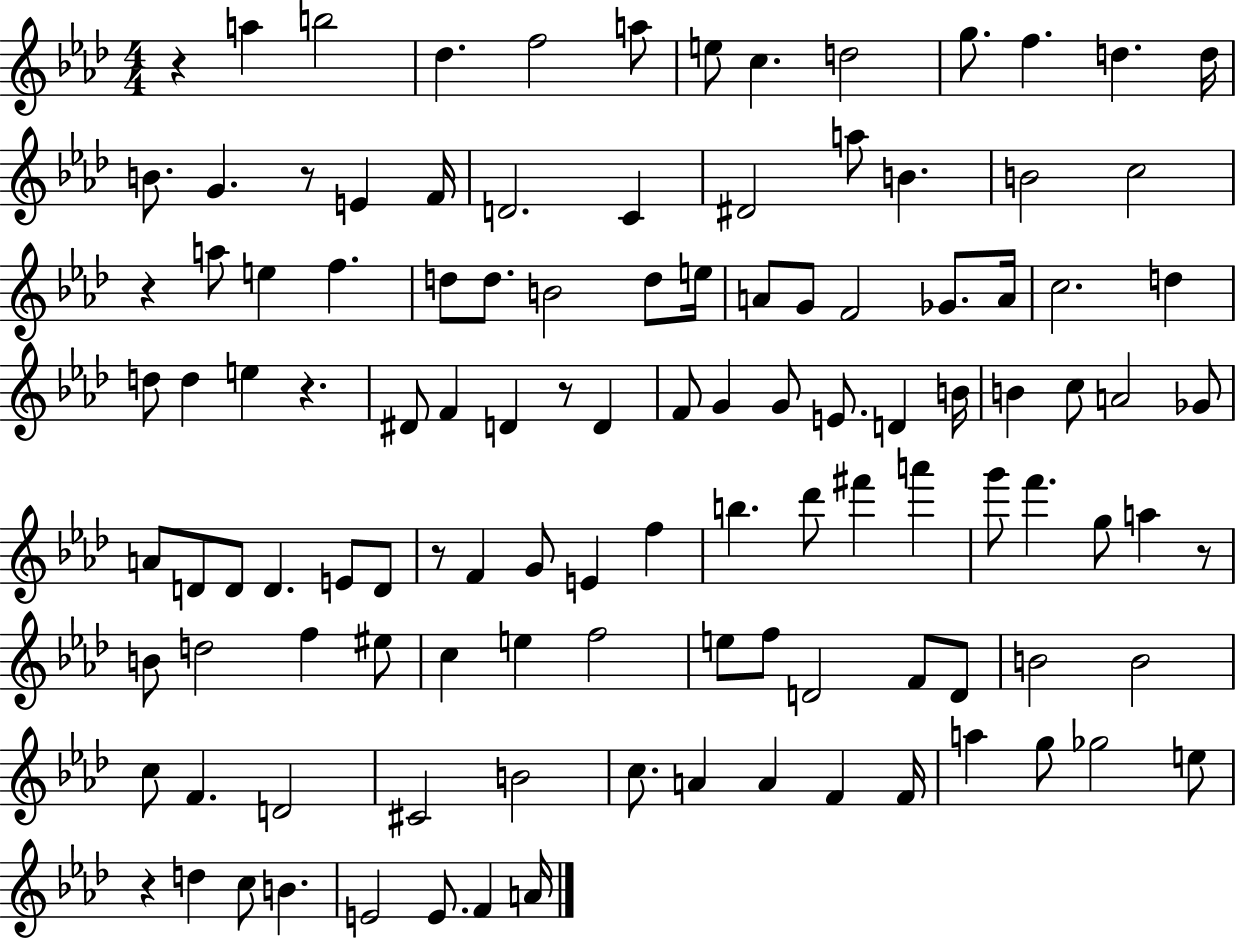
{
  \clef treble
  \numericTimeSignature
  \time 4/4
  \key aes \major
  r4 a''4 b''2 | des''4. f''2 a''8 | e''8 c''4. d''2 | g''8. f''4. d''4. d''16 | \break b'8. g'4. r8 e'4 f'16 | d'2. c'4 | dis'2 a''8 b'4. | b'2 c''2 | \break r4 a''8 e''4 f''4. | d''8 d''8. b'2 d''8 e''16 | a'8 g'8 f'2 ges'8. a'16 | c''2. d''4 | \break d''8 d''4 e''4 r4. | dis'8 f'4 d'4 r8 d'4 | f'8 g'4 g'8 e'8. d'4 b'16 | b'4 c''8 a'2 ges'8 | \break a'8 d'8 d'8 d'4. e'8 d'8 | r8 f'4 g'8 e'4 f''4 | b''4. des'''8 fis'''4 a'''4 | g'''8 f'''4. g''8 a''4 r8 | \break b'8 d''2 f''4 eis''8 | c''4 e''4 f''2 | e''8 f''8 d'2 f'8 d'8 | b'2 b'2 | \break c''8 f'4. d'2 | cis'2 b'2 | c''8. a'4 a'4 f'4 f'16 | a''4 g''8 ges''2 e''8 | \break r4 d''4 c''8 b'4. | e'2 e'8. f'4 a'16 | \bar "|."
}